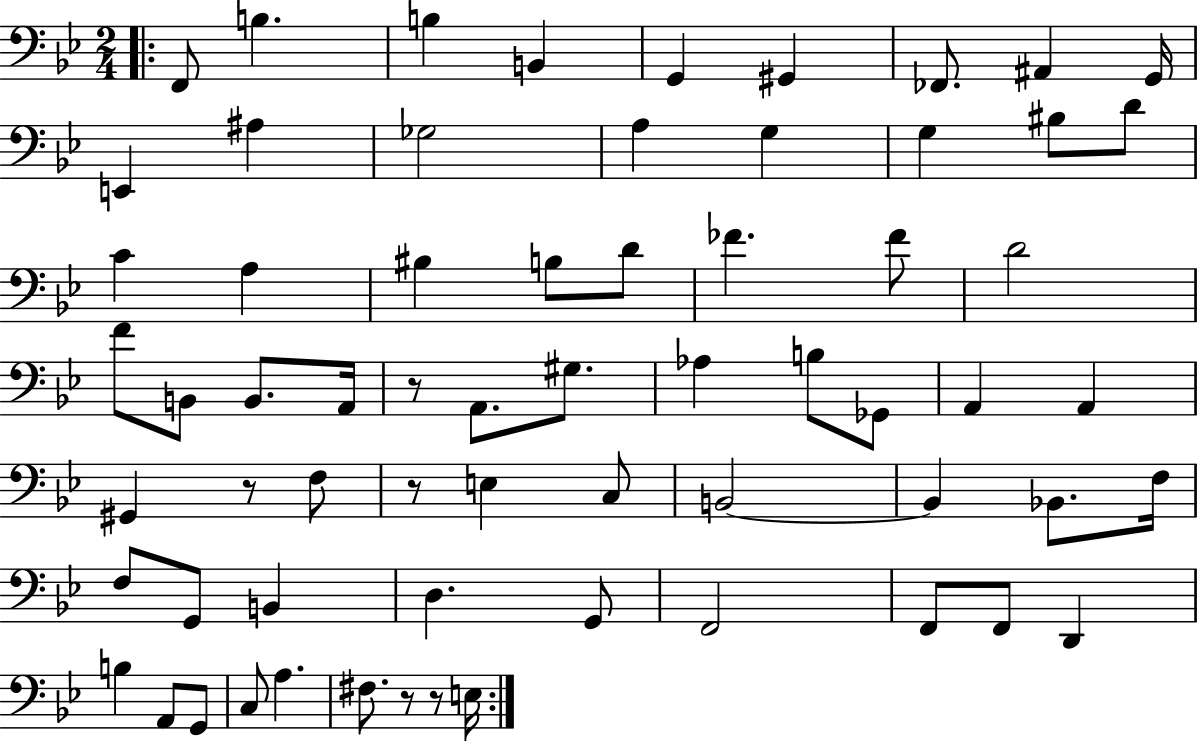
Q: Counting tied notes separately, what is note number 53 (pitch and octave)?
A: D2